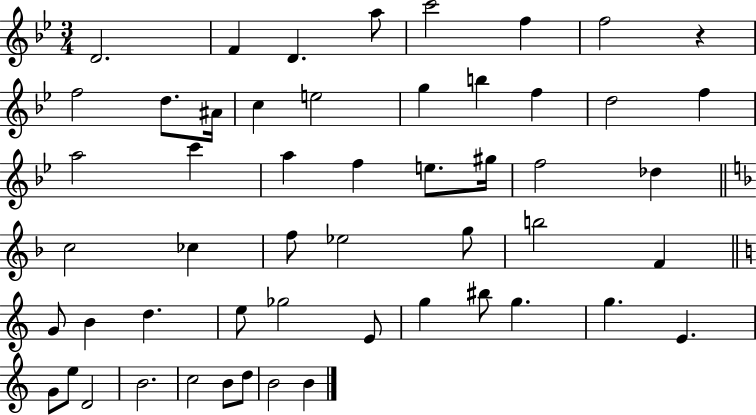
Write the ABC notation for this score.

X:1
T:
M:3/4
L:1/8
K:Bb
D6 | F2 D3 a | c'4 f2 | f4 z2 |
f4 d3/2 ^A/2 | c2 =e4 | g2 =b2 f2 | d4 f2 |
a4 c'2 | a2 f2 =e3/2 ^g/2 | f4 _d2 ||
K:F
c4 _c2 | f _e4 g | =b4 F2 ||
K:Am
G B2 d3 | e _g4 E | g2 ^b g3 | g3 E3 |
G e D4 | B6 | c4 B d | B4 B2 |]